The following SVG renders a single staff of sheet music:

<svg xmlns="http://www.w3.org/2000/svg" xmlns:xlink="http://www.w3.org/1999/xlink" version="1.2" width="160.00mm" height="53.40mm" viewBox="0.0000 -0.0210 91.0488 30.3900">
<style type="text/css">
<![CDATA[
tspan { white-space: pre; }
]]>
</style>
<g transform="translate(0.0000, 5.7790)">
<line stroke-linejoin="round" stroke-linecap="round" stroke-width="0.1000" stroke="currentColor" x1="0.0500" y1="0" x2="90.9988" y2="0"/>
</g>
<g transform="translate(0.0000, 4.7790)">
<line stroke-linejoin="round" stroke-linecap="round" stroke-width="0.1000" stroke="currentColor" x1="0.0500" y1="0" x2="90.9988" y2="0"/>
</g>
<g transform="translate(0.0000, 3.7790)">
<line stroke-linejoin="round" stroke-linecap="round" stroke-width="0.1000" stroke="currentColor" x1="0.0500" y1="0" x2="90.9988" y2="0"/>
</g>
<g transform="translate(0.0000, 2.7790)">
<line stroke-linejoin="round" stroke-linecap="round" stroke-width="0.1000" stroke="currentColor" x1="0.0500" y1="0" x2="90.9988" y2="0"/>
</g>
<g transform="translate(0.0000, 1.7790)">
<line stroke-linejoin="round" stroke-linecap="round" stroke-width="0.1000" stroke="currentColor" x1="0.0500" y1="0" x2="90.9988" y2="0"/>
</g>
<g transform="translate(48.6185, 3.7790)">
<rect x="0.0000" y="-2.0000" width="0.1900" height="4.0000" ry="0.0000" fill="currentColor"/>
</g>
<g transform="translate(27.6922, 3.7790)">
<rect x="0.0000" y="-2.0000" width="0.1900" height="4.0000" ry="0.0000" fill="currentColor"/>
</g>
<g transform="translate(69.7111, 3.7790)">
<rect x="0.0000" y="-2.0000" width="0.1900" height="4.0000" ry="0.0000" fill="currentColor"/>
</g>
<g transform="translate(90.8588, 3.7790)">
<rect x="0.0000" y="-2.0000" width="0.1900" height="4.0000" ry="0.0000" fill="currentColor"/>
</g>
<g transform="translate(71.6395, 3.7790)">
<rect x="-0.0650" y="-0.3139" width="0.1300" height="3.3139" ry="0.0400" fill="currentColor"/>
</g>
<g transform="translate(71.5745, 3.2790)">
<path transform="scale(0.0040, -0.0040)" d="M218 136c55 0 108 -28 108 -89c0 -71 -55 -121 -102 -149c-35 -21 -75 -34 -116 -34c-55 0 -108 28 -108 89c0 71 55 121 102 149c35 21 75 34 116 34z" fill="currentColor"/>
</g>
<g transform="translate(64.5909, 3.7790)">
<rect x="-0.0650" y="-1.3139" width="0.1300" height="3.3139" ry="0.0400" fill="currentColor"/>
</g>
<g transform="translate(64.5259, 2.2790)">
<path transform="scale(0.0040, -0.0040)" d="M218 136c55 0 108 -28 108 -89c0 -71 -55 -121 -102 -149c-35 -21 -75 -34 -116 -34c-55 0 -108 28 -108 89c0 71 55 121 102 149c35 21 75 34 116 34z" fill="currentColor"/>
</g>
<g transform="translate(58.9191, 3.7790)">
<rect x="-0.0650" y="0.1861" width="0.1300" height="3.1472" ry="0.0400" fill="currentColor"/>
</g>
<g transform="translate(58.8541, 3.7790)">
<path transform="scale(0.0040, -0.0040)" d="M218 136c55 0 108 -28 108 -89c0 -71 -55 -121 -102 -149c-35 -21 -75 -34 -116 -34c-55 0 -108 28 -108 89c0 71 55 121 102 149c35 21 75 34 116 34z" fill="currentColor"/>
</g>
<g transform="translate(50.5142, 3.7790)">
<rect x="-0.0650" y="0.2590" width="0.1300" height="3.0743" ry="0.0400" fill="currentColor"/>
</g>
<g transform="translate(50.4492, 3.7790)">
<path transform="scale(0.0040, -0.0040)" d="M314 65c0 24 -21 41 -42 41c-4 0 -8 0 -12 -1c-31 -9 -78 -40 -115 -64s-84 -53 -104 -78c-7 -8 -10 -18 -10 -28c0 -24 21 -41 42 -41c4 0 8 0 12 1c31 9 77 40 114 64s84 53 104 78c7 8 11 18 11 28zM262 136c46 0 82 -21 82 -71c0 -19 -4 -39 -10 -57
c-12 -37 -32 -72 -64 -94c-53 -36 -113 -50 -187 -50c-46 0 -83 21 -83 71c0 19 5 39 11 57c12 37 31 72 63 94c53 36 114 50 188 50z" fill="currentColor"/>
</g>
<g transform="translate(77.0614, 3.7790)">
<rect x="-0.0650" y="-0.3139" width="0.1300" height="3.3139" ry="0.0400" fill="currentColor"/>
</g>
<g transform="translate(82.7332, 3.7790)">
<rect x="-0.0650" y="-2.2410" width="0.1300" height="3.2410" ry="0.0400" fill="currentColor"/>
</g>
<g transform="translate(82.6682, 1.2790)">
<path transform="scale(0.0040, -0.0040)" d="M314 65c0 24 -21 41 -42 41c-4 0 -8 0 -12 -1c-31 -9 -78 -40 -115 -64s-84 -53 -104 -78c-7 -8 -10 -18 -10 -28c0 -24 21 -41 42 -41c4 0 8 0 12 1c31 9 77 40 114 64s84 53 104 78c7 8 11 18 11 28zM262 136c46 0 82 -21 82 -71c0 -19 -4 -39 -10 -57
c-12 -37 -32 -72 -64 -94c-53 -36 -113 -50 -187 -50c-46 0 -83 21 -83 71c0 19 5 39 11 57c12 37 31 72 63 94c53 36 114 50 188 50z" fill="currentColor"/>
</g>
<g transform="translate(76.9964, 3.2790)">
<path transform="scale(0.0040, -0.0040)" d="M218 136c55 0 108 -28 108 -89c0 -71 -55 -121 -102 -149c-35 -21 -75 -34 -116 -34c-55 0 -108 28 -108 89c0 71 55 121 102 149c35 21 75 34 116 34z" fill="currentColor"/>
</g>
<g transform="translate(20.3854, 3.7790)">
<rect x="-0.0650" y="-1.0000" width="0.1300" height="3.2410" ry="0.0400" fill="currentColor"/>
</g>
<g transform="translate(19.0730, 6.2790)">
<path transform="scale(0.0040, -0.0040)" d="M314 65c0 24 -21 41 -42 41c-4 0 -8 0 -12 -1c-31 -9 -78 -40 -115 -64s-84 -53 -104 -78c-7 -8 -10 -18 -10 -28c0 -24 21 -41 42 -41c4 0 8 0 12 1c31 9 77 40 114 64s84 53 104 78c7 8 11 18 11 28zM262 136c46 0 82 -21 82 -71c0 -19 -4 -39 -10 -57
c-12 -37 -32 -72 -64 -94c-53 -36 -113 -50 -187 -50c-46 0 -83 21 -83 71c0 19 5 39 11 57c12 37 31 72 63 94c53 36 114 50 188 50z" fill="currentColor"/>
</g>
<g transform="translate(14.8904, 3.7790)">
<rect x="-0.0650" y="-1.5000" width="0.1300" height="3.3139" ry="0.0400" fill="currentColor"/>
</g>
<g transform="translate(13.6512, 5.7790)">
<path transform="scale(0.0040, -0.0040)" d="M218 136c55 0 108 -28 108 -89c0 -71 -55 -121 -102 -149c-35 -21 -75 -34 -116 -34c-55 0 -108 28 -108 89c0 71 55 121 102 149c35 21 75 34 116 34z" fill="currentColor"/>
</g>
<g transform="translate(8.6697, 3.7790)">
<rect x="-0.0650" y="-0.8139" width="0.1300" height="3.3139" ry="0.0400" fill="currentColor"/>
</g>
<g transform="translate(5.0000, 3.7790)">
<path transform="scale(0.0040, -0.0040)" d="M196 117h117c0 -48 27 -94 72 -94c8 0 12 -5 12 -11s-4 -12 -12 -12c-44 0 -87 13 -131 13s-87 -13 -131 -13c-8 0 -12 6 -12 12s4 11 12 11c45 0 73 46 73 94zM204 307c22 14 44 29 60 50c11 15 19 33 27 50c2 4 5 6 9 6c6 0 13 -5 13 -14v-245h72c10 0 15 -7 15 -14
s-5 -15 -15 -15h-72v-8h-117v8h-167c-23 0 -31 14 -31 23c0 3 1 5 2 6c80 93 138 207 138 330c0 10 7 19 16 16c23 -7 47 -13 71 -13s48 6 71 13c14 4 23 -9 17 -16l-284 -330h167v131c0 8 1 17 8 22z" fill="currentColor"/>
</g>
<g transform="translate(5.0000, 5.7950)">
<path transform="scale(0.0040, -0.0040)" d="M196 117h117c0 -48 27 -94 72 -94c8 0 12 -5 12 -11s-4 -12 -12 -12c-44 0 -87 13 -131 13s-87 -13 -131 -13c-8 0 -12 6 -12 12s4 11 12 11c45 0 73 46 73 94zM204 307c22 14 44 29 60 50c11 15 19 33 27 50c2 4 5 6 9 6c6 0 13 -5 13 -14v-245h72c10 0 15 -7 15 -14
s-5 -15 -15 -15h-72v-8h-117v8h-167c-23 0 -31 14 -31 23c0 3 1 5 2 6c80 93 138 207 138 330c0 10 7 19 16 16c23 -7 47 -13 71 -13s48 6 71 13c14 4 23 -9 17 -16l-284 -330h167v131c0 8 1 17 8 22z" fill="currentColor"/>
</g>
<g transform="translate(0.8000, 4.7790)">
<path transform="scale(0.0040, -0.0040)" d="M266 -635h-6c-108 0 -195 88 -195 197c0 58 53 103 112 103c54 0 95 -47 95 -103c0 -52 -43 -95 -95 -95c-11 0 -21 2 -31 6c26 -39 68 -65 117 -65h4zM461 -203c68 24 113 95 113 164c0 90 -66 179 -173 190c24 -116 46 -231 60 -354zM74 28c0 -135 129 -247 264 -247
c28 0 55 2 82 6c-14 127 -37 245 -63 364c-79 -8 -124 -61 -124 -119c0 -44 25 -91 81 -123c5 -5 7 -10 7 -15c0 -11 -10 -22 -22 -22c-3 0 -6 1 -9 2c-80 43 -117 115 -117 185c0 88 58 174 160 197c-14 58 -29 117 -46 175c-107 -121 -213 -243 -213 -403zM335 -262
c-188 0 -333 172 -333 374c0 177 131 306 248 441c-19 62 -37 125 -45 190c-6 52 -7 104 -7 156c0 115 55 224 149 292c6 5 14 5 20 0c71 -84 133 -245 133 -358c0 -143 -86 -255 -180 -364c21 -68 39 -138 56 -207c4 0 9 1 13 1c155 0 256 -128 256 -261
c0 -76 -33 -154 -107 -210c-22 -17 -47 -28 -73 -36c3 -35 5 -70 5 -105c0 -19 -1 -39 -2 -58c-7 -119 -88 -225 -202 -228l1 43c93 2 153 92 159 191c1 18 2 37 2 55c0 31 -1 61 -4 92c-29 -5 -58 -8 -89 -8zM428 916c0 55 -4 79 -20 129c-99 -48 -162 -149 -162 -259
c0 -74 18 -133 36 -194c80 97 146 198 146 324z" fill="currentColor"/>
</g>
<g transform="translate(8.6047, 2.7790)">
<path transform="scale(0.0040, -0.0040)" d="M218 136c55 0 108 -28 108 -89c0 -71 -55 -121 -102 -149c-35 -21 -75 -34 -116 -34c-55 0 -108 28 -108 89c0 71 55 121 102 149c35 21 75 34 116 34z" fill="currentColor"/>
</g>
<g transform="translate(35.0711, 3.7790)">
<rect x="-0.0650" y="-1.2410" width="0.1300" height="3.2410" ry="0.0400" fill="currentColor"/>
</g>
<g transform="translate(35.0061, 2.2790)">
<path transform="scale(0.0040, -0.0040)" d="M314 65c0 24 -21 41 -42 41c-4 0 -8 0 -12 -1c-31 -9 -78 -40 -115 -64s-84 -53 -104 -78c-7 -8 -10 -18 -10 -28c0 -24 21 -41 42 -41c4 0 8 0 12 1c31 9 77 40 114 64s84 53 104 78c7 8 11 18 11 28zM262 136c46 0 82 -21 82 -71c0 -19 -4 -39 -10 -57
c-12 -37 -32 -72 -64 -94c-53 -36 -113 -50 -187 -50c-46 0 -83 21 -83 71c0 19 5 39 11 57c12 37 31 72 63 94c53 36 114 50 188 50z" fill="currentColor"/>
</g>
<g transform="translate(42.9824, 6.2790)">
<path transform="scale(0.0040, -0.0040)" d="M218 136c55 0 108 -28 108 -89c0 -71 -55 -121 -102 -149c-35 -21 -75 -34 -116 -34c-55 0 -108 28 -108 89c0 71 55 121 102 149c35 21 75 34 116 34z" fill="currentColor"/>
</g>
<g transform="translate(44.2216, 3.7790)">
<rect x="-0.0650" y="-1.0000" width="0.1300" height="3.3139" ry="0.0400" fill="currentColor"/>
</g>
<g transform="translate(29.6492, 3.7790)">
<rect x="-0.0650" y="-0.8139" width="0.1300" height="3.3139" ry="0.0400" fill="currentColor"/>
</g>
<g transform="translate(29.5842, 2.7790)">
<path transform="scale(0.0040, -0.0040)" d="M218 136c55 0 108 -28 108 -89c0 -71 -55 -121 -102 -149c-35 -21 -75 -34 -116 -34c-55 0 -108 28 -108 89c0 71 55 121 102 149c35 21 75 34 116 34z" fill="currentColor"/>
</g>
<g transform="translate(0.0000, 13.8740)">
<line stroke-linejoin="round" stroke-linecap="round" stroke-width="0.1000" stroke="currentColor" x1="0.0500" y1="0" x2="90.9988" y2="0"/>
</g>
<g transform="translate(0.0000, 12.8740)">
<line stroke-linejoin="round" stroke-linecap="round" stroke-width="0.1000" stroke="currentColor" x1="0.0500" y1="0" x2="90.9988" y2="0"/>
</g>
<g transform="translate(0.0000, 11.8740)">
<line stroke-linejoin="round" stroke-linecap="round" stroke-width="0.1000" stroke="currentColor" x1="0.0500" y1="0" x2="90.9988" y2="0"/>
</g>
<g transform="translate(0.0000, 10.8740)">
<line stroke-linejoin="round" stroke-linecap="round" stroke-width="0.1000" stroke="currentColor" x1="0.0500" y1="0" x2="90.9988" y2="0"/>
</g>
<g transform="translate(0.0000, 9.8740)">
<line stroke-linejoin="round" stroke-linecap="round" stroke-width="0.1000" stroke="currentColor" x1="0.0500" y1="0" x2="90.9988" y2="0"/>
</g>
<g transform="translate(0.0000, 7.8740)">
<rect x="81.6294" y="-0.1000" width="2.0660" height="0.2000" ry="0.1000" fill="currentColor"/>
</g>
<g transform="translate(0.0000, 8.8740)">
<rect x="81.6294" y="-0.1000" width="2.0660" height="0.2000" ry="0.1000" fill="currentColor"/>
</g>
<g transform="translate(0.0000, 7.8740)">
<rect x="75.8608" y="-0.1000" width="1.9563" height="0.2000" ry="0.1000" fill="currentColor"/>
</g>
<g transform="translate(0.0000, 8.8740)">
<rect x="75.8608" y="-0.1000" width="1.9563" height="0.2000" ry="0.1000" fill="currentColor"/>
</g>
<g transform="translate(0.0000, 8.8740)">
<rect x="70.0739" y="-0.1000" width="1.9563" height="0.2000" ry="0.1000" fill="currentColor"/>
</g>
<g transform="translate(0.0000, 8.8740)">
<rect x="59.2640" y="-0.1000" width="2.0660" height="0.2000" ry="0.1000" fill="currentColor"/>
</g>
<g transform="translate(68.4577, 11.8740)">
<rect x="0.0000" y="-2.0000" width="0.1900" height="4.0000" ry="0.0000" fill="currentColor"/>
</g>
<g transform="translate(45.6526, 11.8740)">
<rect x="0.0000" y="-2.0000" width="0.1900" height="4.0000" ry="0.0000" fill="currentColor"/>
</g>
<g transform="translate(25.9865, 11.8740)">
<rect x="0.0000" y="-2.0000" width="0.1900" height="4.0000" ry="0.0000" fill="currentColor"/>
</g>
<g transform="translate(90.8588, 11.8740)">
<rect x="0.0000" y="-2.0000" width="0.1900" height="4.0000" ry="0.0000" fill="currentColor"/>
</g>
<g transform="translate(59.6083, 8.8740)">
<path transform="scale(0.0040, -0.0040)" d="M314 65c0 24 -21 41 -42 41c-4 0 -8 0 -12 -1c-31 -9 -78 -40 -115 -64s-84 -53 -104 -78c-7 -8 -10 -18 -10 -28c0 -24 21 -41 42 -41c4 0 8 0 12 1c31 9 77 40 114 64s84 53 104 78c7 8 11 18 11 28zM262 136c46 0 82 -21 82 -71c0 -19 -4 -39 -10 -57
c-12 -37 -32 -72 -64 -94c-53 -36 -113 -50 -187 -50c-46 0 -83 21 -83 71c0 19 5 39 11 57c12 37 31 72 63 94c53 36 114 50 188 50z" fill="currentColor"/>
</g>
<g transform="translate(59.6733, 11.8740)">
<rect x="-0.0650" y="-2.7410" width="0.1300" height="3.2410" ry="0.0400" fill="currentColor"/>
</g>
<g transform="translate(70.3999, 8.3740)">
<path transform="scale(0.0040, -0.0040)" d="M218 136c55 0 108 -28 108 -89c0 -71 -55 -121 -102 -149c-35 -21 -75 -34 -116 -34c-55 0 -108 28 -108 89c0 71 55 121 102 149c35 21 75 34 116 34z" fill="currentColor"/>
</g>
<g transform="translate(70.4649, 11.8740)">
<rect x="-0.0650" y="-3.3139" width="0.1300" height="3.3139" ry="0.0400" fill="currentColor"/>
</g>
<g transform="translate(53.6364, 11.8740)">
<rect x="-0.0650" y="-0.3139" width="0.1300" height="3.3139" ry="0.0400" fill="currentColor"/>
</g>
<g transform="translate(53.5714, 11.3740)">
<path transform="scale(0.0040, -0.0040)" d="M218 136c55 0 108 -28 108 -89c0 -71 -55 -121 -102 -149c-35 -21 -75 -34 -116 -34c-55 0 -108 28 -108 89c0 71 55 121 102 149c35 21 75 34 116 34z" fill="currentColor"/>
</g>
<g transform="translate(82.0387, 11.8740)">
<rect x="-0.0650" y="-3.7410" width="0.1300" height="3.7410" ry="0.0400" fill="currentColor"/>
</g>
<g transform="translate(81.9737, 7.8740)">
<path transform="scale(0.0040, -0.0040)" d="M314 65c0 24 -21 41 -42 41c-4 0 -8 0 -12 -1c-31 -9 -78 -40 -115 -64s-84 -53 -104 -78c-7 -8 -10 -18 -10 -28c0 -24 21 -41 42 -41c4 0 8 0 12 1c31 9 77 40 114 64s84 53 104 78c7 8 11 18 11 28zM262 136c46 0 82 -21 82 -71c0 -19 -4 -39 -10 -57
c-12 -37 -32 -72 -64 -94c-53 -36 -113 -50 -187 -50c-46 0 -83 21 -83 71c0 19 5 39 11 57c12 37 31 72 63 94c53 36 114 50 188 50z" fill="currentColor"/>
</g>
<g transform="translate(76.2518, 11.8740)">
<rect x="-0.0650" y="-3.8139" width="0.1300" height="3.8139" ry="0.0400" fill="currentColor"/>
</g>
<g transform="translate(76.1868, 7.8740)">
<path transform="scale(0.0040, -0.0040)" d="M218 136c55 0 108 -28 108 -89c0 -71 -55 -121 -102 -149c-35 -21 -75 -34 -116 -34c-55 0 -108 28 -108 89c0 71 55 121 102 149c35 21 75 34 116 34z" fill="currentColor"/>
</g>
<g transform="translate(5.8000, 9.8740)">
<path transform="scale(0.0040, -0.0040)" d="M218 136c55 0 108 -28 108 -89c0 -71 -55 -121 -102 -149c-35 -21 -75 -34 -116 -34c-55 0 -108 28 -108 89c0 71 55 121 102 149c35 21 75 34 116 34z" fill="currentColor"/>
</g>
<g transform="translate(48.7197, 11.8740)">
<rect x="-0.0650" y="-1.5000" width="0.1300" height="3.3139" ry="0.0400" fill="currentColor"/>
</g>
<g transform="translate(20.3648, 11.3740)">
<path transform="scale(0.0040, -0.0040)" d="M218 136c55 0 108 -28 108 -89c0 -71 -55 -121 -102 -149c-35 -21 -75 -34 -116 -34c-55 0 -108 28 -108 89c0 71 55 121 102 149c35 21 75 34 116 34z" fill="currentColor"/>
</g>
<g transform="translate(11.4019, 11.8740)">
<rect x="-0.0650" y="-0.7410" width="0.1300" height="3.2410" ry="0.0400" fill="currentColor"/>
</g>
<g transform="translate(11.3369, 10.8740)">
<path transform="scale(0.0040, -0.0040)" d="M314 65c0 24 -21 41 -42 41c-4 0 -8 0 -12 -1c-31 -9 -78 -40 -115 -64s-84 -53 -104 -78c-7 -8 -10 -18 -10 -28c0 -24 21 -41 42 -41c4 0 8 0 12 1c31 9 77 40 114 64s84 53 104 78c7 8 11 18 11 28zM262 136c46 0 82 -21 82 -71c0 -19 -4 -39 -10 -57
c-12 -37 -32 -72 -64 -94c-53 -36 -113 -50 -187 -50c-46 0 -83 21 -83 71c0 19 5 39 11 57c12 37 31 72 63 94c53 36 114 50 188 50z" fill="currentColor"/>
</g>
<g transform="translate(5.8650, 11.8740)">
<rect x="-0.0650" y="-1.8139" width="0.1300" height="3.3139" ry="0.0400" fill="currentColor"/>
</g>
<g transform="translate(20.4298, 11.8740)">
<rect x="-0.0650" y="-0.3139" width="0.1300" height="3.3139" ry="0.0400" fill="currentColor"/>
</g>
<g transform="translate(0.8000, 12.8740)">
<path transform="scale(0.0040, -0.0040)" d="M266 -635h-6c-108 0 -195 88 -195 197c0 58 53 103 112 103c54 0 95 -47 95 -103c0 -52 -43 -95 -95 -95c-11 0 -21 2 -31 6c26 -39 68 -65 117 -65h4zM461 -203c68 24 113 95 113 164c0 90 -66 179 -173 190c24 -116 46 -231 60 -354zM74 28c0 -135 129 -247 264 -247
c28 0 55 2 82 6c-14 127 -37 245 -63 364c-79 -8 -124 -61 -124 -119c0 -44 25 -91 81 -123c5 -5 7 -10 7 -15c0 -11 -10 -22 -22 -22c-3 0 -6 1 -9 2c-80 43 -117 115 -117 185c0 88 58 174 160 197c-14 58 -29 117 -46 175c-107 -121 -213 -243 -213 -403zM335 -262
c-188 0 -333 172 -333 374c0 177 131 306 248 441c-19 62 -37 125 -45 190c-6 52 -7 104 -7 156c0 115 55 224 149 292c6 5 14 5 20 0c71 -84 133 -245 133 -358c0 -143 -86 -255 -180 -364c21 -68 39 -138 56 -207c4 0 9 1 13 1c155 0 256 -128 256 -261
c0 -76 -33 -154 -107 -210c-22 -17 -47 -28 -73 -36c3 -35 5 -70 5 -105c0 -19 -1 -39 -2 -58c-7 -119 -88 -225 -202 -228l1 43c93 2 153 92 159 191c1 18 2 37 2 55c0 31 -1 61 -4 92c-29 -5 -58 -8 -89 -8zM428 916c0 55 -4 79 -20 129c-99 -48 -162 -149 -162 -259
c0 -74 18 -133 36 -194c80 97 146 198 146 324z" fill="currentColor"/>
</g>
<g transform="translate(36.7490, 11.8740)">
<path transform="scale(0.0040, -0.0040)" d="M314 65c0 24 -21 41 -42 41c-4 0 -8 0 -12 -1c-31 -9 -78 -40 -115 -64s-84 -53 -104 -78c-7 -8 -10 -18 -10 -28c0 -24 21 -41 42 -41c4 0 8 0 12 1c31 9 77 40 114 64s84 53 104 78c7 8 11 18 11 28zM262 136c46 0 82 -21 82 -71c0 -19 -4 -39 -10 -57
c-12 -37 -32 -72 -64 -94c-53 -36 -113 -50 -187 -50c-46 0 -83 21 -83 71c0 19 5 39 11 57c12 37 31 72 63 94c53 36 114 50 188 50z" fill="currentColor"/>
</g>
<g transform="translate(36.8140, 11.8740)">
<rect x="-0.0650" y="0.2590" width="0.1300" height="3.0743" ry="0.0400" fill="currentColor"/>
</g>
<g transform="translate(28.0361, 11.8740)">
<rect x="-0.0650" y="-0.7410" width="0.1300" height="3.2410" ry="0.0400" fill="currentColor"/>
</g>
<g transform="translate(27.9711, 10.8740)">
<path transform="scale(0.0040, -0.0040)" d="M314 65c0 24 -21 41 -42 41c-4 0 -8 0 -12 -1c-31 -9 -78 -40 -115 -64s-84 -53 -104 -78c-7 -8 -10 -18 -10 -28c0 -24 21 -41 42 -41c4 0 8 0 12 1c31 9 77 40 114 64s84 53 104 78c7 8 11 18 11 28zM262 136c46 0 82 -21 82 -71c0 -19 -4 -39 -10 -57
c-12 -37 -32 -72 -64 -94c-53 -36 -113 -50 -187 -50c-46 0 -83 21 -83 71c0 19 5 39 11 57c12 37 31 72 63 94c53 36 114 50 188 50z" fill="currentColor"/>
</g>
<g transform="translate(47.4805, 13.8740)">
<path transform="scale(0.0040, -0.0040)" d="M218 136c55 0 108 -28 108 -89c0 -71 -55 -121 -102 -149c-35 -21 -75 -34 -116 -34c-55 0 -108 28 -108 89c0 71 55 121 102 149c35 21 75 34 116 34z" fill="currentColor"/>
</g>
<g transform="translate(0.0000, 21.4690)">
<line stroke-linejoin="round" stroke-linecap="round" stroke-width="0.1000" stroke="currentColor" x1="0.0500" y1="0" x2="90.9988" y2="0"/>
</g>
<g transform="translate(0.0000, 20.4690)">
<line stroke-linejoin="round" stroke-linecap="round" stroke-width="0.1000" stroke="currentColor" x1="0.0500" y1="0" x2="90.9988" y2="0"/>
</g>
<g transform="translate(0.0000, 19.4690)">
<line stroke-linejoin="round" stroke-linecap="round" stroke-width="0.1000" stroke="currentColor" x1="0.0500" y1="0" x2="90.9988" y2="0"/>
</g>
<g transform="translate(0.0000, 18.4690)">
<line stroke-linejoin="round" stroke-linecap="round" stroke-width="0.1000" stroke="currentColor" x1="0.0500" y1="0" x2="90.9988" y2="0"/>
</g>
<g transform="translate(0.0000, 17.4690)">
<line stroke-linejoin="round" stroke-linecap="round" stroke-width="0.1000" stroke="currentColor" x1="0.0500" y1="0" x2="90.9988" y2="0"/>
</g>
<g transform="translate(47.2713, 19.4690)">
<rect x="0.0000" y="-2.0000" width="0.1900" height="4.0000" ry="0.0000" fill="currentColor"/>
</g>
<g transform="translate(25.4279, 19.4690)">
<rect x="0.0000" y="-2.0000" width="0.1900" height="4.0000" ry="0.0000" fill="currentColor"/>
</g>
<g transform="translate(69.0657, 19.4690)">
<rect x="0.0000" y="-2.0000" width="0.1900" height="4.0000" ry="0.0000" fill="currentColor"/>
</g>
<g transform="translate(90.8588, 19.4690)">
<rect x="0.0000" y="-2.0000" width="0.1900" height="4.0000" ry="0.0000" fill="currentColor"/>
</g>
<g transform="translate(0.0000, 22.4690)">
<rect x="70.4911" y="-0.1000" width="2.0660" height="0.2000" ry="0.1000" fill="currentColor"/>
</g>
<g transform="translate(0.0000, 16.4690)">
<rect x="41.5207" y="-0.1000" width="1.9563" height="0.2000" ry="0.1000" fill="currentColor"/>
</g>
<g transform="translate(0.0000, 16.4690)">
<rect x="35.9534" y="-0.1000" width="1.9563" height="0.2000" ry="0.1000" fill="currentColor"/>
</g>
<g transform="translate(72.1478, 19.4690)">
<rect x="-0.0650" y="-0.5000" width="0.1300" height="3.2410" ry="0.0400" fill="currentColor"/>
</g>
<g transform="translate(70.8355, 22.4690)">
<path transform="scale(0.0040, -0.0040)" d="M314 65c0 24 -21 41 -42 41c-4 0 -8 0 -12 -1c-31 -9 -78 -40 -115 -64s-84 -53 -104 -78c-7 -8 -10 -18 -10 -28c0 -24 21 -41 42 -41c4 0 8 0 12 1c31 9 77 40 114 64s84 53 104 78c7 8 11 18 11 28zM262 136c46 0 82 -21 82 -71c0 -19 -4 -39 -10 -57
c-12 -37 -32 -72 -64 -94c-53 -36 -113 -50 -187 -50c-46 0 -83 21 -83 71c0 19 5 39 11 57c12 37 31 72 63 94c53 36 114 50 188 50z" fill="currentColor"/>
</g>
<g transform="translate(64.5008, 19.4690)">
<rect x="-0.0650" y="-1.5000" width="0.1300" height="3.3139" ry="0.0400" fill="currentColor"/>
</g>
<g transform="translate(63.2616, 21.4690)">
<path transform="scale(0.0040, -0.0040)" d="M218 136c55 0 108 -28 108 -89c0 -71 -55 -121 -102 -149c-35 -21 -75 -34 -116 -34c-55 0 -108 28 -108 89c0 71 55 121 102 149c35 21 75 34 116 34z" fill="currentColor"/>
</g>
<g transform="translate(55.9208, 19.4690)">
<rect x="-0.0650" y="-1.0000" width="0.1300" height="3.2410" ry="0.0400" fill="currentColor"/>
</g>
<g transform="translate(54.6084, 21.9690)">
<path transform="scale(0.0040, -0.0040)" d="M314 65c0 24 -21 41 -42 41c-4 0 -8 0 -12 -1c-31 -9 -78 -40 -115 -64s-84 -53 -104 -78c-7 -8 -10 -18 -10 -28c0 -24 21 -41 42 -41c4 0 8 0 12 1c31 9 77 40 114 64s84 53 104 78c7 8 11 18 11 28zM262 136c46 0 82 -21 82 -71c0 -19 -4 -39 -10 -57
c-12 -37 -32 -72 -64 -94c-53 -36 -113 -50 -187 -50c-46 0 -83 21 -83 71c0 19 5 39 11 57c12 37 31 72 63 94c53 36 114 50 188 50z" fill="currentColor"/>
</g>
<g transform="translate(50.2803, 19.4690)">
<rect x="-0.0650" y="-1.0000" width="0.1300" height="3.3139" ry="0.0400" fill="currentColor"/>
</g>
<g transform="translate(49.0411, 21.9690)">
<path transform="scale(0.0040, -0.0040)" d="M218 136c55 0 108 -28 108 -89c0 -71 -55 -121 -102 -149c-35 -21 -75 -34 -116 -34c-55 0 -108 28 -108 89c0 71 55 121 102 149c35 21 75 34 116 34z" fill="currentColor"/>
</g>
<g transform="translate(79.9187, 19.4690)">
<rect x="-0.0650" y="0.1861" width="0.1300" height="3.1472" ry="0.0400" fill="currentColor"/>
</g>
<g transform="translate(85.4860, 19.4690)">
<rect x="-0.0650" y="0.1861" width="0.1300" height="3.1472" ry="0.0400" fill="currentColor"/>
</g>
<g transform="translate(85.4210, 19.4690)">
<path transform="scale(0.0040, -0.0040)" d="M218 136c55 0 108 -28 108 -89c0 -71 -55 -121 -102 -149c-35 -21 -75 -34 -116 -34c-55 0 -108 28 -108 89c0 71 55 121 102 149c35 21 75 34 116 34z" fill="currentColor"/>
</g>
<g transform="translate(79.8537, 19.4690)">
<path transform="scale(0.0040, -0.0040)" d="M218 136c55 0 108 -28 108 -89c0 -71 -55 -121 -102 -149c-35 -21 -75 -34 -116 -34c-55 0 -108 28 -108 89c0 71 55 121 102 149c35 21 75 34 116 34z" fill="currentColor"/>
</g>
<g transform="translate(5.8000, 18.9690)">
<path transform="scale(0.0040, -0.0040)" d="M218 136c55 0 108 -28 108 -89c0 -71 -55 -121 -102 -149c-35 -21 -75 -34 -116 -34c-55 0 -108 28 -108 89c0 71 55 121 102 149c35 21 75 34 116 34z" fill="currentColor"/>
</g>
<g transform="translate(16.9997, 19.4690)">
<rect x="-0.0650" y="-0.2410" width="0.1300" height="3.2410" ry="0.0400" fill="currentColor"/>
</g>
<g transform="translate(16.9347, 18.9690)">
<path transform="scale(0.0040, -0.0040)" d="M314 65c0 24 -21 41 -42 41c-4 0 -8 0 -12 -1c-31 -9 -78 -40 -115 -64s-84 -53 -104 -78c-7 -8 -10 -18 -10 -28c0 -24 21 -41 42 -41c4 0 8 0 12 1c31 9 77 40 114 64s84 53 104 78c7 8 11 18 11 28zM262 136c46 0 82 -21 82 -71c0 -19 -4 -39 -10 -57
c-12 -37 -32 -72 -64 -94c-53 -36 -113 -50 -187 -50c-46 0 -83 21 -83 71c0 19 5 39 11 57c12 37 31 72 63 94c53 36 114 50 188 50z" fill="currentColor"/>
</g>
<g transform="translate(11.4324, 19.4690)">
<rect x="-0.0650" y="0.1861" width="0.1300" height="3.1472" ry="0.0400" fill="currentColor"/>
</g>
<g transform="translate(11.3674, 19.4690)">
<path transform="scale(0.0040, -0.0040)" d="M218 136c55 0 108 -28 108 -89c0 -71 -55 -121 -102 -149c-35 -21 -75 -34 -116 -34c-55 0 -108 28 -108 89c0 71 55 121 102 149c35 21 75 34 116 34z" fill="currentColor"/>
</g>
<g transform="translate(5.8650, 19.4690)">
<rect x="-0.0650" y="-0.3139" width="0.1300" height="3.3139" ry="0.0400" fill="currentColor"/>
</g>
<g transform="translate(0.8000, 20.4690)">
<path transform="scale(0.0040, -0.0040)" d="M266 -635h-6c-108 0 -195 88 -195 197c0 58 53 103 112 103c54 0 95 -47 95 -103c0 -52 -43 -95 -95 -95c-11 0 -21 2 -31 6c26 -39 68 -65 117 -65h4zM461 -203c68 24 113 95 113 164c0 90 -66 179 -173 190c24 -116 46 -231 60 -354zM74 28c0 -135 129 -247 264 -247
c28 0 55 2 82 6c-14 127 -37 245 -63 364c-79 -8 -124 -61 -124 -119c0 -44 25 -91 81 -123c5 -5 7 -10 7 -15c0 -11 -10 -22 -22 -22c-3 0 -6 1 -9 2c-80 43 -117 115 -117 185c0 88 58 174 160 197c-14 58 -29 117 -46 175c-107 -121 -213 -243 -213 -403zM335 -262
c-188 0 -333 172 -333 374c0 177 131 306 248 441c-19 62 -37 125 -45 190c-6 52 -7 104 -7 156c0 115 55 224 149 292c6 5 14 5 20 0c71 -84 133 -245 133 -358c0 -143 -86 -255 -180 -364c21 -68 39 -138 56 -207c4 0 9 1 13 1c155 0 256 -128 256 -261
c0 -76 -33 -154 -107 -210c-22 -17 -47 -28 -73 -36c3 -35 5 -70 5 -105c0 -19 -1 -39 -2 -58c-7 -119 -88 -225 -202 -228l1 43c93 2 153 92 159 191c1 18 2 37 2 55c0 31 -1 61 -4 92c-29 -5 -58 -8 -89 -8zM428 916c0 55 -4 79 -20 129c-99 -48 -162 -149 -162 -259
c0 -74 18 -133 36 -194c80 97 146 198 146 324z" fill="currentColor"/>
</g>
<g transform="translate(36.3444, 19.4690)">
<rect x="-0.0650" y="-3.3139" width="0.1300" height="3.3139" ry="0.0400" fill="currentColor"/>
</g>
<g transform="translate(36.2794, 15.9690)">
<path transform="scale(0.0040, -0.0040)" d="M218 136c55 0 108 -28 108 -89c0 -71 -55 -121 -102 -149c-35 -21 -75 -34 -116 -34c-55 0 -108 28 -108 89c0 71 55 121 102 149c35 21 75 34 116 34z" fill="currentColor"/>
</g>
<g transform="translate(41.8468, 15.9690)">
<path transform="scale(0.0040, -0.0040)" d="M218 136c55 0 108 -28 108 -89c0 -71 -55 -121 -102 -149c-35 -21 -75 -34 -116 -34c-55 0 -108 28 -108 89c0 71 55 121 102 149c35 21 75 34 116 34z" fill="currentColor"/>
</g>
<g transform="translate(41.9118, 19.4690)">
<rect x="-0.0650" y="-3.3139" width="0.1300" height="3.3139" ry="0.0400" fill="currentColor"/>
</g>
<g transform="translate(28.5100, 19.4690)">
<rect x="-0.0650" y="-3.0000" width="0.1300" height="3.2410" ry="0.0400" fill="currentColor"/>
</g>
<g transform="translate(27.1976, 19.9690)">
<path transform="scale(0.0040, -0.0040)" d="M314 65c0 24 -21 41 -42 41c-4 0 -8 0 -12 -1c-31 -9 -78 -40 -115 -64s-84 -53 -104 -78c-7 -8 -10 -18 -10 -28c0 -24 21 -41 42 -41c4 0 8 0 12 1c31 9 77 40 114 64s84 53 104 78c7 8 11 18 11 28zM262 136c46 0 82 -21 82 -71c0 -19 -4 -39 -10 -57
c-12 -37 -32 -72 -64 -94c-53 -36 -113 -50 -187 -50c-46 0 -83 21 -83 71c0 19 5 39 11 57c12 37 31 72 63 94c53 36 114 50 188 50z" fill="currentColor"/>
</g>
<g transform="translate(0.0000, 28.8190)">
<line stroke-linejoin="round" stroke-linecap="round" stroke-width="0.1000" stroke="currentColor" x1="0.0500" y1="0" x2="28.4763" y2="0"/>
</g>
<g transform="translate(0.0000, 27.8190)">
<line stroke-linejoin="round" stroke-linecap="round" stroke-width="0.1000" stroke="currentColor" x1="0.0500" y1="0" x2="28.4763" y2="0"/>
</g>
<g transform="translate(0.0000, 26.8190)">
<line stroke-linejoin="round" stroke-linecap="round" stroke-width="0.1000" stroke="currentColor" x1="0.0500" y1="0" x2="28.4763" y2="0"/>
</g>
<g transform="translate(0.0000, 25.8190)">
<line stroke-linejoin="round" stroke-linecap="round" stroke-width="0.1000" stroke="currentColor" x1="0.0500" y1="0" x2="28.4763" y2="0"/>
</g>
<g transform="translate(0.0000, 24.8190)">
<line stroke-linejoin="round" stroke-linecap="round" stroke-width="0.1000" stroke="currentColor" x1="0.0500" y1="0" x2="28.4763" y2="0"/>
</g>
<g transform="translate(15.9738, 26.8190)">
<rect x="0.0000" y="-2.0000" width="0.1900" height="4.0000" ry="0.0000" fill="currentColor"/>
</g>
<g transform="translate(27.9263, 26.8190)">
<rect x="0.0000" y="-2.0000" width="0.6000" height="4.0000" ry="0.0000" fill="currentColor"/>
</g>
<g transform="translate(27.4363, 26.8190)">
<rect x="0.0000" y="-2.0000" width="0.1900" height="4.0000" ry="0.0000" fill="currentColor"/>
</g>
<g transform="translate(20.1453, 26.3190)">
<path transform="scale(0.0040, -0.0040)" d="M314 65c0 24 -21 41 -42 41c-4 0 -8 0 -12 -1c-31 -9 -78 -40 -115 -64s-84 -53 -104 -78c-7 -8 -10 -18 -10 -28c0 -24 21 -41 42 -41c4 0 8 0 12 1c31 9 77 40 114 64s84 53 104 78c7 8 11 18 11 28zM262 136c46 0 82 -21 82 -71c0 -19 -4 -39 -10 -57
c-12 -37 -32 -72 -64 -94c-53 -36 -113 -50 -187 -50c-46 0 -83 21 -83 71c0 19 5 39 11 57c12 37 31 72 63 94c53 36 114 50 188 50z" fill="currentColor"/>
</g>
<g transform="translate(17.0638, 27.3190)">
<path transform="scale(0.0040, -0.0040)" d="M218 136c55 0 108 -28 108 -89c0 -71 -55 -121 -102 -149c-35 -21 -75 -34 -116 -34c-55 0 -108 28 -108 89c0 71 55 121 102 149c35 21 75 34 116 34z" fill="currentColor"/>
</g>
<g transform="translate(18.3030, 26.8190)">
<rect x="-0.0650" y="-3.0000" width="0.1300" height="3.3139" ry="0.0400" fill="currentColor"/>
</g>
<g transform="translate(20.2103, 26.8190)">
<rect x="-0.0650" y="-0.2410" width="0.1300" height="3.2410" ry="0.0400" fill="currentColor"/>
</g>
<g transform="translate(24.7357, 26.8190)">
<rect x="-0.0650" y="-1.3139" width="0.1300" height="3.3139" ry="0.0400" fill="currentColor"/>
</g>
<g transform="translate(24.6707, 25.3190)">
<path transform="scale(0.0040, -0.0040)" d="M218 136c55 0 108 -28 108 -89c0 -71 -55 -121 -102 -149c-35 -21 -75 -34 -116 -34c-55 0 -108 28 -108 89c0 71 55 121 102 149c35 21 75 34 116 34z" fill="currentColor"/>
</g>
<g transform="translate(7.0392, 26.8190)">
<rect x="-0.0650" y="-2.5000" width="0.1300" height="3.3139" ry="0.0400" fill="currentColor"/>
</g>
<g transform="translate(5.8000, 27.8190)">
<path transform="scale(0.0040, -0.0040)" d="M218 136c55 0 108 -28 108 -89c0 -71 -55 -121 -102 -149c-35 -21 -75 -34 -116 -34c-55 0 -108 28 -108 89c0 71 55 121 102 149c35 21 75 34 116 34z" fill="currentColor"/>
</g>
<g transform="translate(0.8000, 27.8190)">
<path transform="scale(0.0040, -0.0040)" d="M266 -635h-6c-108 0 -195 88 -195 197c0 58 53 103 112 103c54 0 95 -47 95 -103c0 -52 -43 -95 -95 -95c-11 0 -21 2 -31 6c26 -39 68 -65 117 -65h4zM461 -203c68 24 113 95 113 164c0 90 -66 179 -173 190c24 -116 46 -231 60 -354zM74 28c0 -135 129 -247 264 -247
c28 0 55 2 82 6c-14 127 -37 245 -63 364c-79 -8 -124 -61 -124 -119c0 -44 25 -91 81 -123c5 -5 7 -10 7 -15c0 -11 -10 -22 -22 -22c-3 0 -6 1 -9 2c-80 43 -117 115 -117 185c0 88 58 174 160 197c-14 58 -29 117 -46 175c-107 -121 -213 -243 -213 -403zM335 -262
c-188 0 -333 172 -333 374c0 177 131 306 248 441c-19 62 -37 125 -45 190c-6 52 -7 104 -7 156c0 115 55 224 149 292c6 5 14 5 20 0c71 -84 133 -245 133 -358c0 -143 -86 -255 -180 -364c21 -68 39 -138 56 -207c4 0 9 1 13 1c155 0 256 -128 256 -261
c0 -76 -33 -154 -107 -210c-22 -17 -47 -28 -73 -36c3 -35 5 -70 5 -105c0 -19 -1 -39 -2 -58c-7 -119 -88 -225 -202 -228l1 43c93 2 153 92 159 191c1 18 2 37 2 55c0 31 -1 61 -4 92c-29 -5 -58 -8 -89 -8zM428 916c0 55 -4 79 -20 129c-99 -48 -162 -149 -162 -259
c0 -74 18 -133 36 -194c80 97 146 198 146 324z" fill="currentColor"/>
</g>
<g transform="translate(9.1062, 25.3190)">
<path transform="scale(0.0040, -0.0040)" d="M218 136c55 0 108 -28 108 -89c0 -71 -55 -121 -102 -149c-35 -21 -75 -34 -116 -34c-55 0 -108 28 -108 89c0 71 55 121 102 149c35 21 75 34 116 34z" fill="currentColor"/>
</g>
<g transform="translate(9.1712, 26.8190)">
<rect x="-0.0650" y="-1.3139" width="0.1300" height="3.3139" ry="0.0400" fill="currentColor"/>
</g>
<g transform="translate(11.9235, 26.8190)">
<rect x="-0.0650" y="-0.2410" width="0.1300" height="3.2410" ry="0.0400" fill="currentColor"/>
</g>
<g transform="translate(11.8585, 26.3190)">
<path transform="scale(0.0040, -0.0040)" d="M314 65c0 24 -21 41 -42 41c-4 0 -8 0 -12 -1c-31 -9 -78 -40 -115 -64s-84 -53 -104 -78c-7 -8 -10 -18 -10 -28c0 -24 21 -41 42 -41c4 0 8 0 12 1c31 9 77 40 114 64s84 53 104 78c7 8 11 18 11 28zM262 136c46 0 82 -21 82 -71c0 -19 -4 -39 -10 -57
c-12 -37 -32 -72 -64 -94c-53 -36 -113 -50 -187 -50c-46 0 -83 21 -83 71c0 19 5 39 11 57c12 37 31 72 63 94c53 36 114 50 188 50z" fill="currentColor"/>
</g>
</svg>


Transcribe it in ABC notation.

X:1
T:
M:4/4
L:1/8
K:C
d2 E2 D4 | d2 e4 D2 | B4 B2 e2 | c2 c2 g4 |
f2 d4 c2 | d4 B4 | E2 c2 a4 | b2 c'2 c'4 |
c2 B2 c4 | A4 b2 b2 | D2 D4 E2 | C4 B2 B2 |
G2 e2 c4 | A2 c4 e2 |]